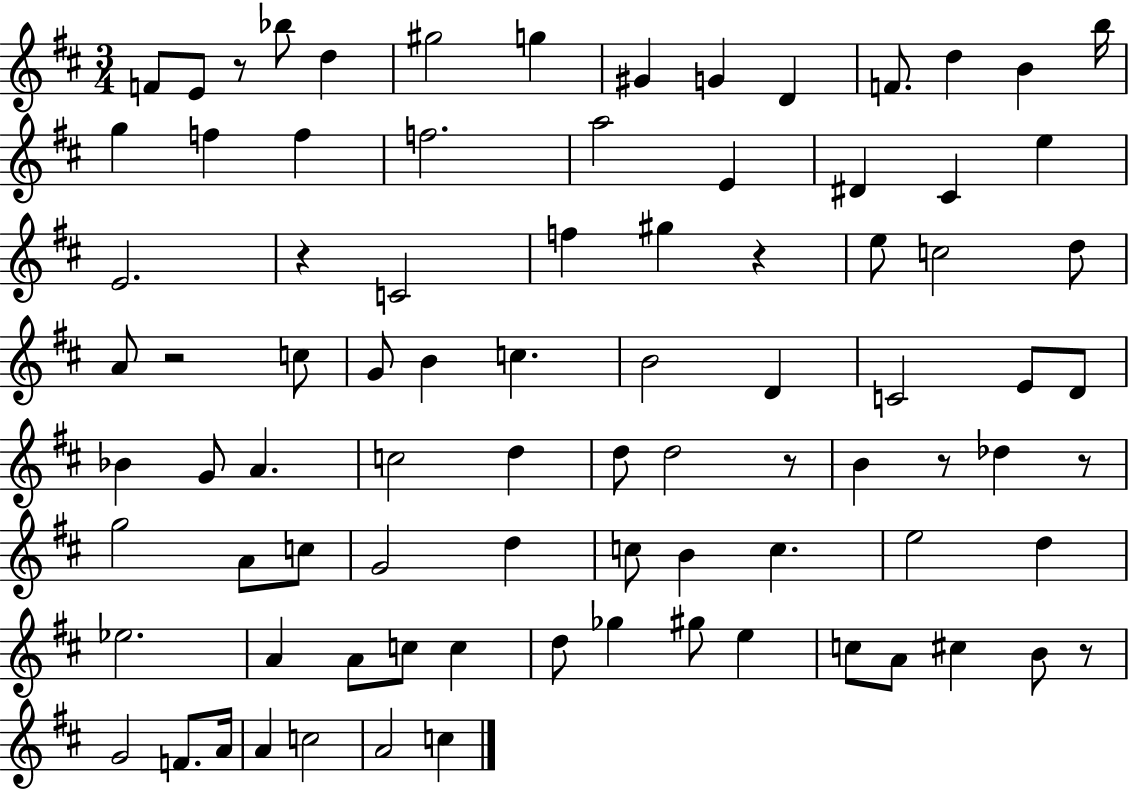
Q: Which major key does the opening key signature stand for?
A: D major